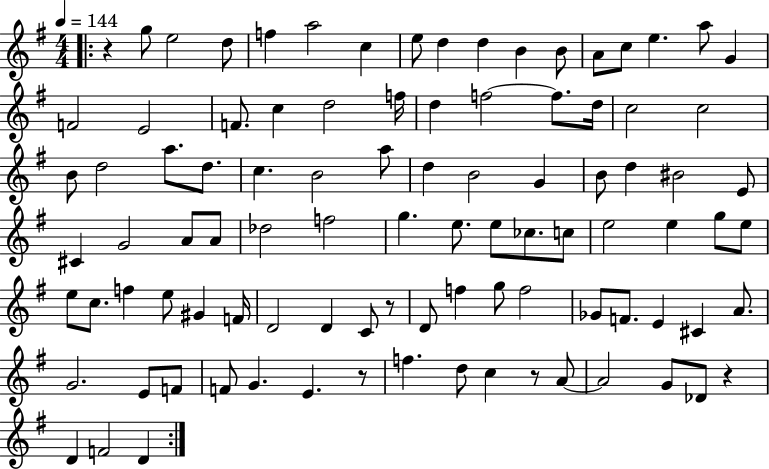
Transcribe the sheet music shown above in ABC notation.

X:1
T:
M:4/4
L:1/8
Q:1/4=144
K:G
|: z2 g e4 d | =f2 a4 c2 | e d2 d2 B2 B | A c e3 a G2 |
=F4 E4 | =F3/2 c2 d4 =f/2 | d2 =f4- =f3/2 d/2 | c4 c4 |
B d4 a3/2 d3/2 | c3 B4 a | d2 B4 G2 | B d2 ^B4 E |
^C2 G4 A A | _d4 =f4 | g3 e3/2 e _c3/2 =c | e4 e2 g e |
e c3/2 =f2 e ^G2 =F/2 | D4 D2 C z | D =f2 g =f4 | _G =F3/2 E2 ^C2 A3/2 |
G6 E =F | =F G3 E3 z | =f3 d c2 z A- | A4 G _D z2 |
D2 =F4 D2 :|